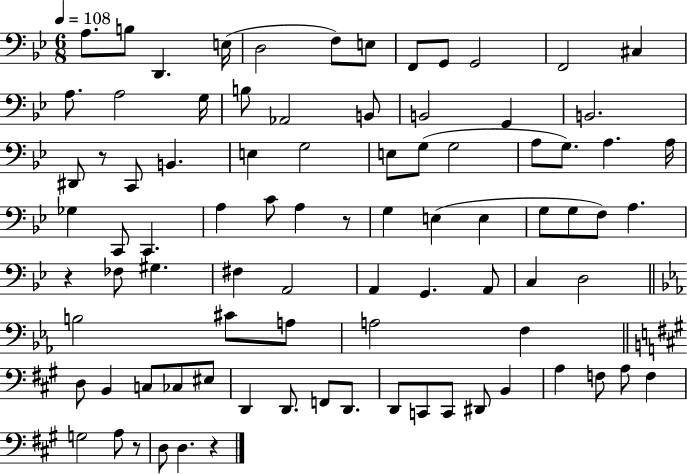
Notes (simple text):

A3/e. B3/e D2/q. E3/s D3/h F3/e E3/e F2/e G2/e G2/h F2/h C#3/q A3/e. A3/h G3/s B3/e Ab2/h B2/e B2/h G2/q B2/h. D#2/e R/e C2/e B2/q. E3/q G3/h E3/e G3/e G3/h A3/e G3/e. A3/q. A3/s Gb3/q C2/e C2/q. A3/q C4/e A3/q R/e G3/q E3/q E3/q G3/e G3/e F3/e A3/q. R/q Fb3/e G#3/q. F#3/q A2/h A2/q G2/q. A2/e C3/q D3/h B3/h C#4/e A3/e A3/h F3/q D3/e B2/q C3/e Cb3/e E#3/e D2/q D2/e. F2/e D2/e. D2/e C2/e C2/e D#2/e B2/q A3/q F3/e A3/e F3/q G3/h A3/e R/e D3/e D3/q. R/q